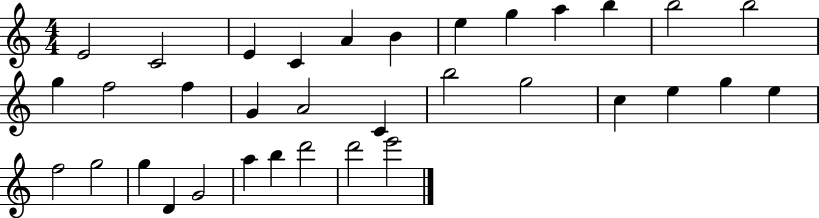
{
  \clef treble
  \numericTimeSignature
  \time 4/4
  \key c \major
  e'2 c'2 | e'4 c'4 a'4 b'4 | e''4 g''4 a''4 b''4 | b''2 b''2 | \break g''4 f''2 f''4 | g'4 a'2 c'4 | b''2 g''2 | c''4 e''4 g''4 e''4 | \break f''2 g''2 | g''4 d'4 g'2 | a''4 b''4 d'''2 | d'''2 e'''2 | \break \bar "|."
}